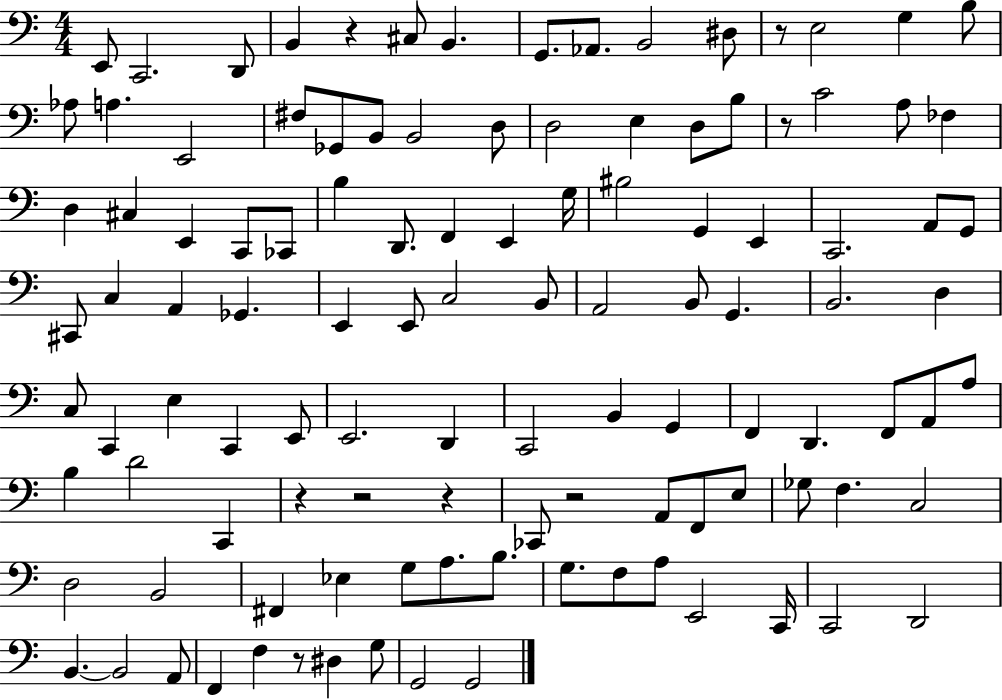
{
  \clef bass
  \numericTimeSignature
  \time 4/4
  \key c \major
  e,8 c,2. d,8 | b,4 r4 cis8 b,4. | g,8. aes,8. b,2 dis8 | r8 e2 g4 b8 | \break aes8 a4. e,2 | fis8 ges,8 b,8 b,2 d8 | d2 e4 d8 b8 | r8 c'2 a8 fes4 | \break d4 cis4 e,4 c,8 ces,8 | b4 d,8. f,4 e,4 g16 | bis2 g,4 e,4 | c,2. a,8 g,8 | \break cis,8 c4 a,4 ges,4. | e,4 e,8 c2 b,8 | a,2 b,8 g,4. | b,2. d4 | \break c8 c,4 e4 c,4 e,8 | e,2. d,4 | c,2 b,4 g,4 | f,4 d,4. f,8 a,8 a8 | \break b4 d'2 c,4 | r4 r2 r4 | ces,8 r2 a,8 f,8 e8 | ges8 f4. c2 | \break d2 b,2 | fis,4 ees4 g8 a8. b8. | g8. f8 a8 e,2 c,16 | c,2 d,2 | \break b,4.~ b,2 a,8 | f,4 f4 r8 dis4 g8 | g,2 g,2 | \bar "|."
}